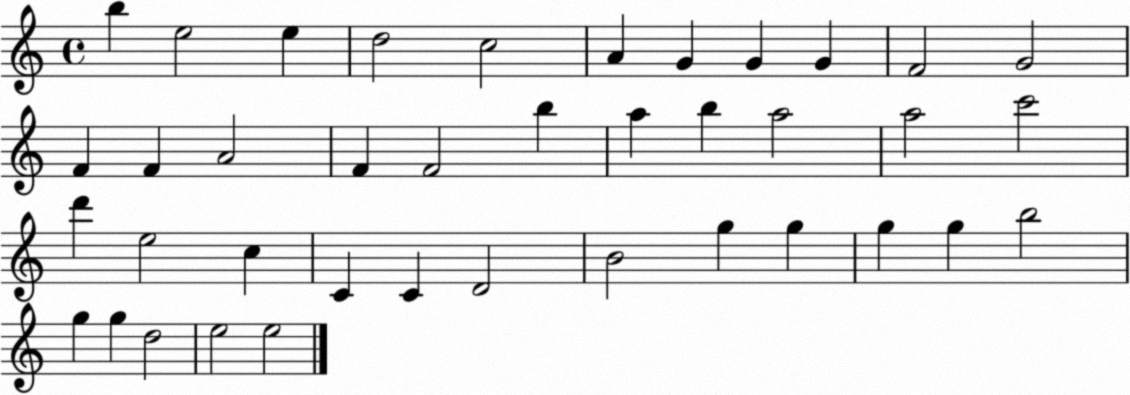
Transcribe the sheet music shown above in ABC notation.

X:1
T:
M:C
L:1/8
K:C
b2 e4 e2 | d4 c4 | A2 G2 G2 G2 | F4 G4 |
F2 F2 A4 | F2 F4 b2 | a2 b2 a4 | a4 c'4 |
d'2 e4 c2 | C2 C2 D4 | B4 g2 g2 | g2 g2 b4 |
g2 g2 d4 | e4 e4 |]